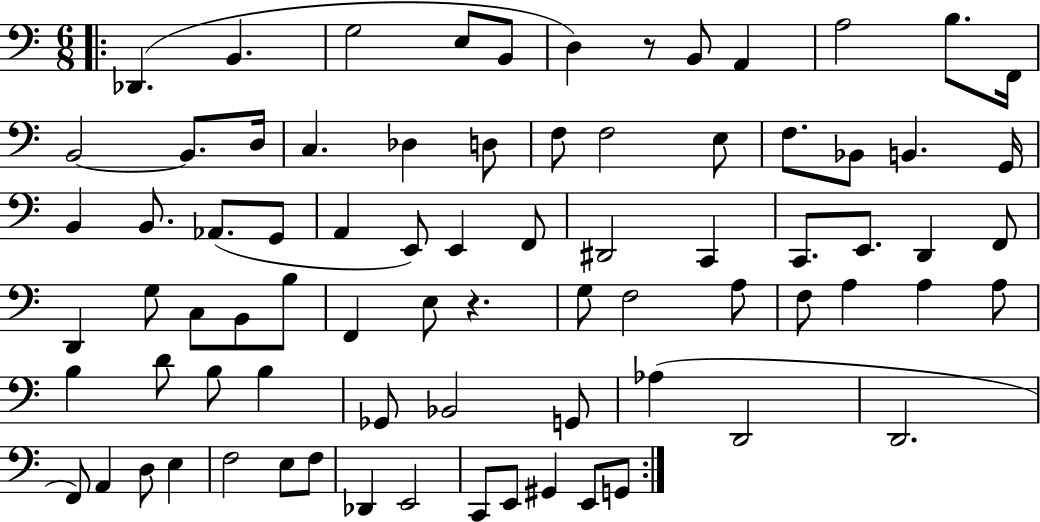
X:1
T:
M:6/8
L:1/8
K:C clef=bass
|: (_D,,3 B,,3 | G,4 E, B,, | D,2) z B,, A,,2 | A,4 B,3/2 F,,/2 |
B,,4- B,,3/2 D,/2 | C,3 _D,2 =D, | F, F,4 E, | F,3/2 _B,, =B,,3 G,,/2 |
B,,2 B,,3/2 (_A,,3/2 G,, | A,,2 E,,) E,,2 F,, | ^D,,4 C,,2 | C,,3/2 E,,3/2 D,,2 F,, |
D,,2 G, C, B,, B, | F,,2 E, z3 | G, F,4 A, | F, A,2 A,2 A, |
B,2 D B, B,2 | _G,, _B,,4 =G,, | (_A,2 D,,4 | D,,6 |
F,,) A,,2 D, E,2 | F,4 E, F, | _D,,2 E,,4 | C,, E,, ^G,,2 E,, =G,, :|